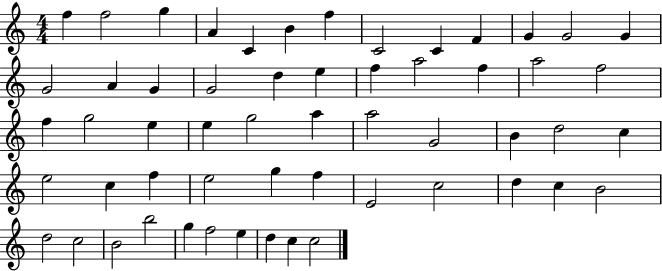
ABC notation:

X:1
T:
M:4/4
L:1/8
K:C
f2 f4 g2 | A2 C2 B2 f2 | C4 C2 F2 | G2 G4 G2 |
G4 A2 G2 | G4 d2 e2 | f2 a4 f2 | a4 f4 |
f2 g4 e2 | e2 g4 a2 | a4 G4 | B2 d4 c2 |
e4 c2 f2 | e4 g2 f2 | E4 c4 | d2 c2 B4 |
d4 c4 | B4 b4 | g2 f4 e2 | d2 c2 c4 |]